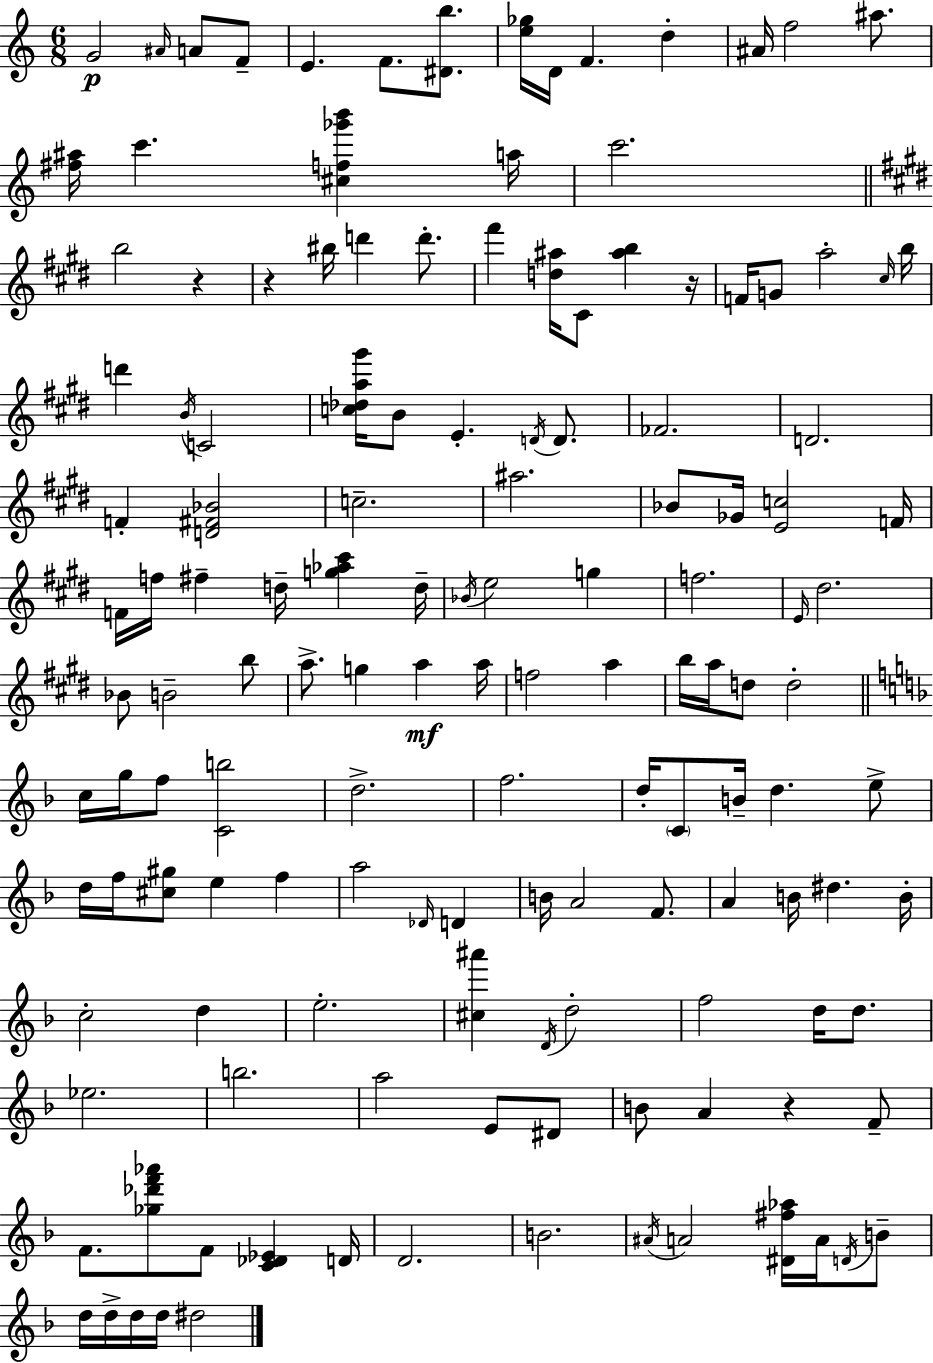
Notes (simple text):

G4/h {A#4/s} A4/e F4/e E4/q. F4/e. [D#4,B5]/e. [E5,Gb5]/s D4/s F4/q. D5/q A#4/s F5/h A#5/e. [F#5,A#5]/s C6/q. [C#5,F5,Gb6,B6]/q A5/s C6/h. B5/h R/q R/q B#5/s D6/q D6/e. F#6/q [D5,A#5]/s C#4/e [A#5,B5]/q R/s F4/s G4/e A5/h {C#5/s} B5/s D6/q {B4/s} C4/h [C5,Db5,A5,G#6]/s B4/e E4/q. {D4/s} D4/e. Fb4/h. D4/h. F4/q [D4,F#4,Bb4]/h C5/h. A#5/h. Bb4/e Gb4/s [E4,C5]/h F4/s F4/s F5/s F#5/q D5/s [G5,Ab5,C#6]/q D5/s {Bb4/s} E5/h G5/q F5/h. {E4/s} D#5/h. Bb4/e B4/h B5/e A5/e. G5/q A5/q A5/s F5/h A5/q B5/s A5/s D5/e D5/h C5/s G5/s F5/e [C4,B5]/h D5/h. F5/h. D5/s C4/e B4/s D5/q. E5/e D5/s F5/s [C#5,G#5]/e E5/q F5/q A5/h {Db4/s} D4/q B4/s A4/h F4/e. A4/q B4/s D#5/q. B4/s C5/h D5/q E5/h. [C#5,A#6]/q {D4/s} D5/h F5/h D5/s D5/e. Eb5/h. B5/h. A5/h E4/e D#4/e B4/e A4/q R/q F4/e F4/e. [Gb5,Db6,F6,Ab6]/e F4/e [C4,Db4,Eb4]/q D4/s D4/h. B4/h. {A#4/s} A4/h [D#4,F#5,Ab5]/s A4/s {D4/s} B4/e D5/s D5/s D5/s D5/s D#5/h